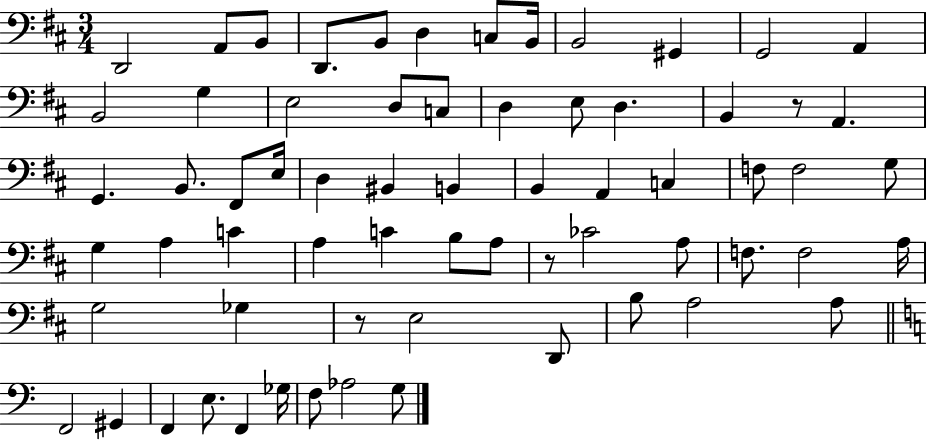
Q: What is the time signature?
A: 3/4